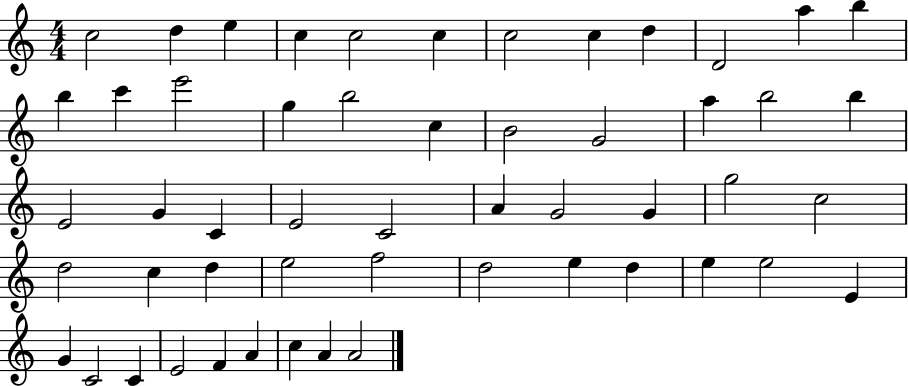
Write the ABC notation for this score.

X:1
T:
M:4/4
L:1/8
K:C
c4 d2 e2 | c2 c4 c2 | c4 c2 d2 | D4 a2 b2 |
b2 c'2 e'4 | g2 b4 c2 | B4 G4 | a2 b4 b2 |
E4 G2 C2 | E4 C4 | A2 G4 G2 | g4 c4 |
d4 c2 d2 | e4 f4 | d4 e2 d2 | e2 e4 E2 |
G2 C4 C2 | E4 F2 A2 | c2 A2 A4 |]